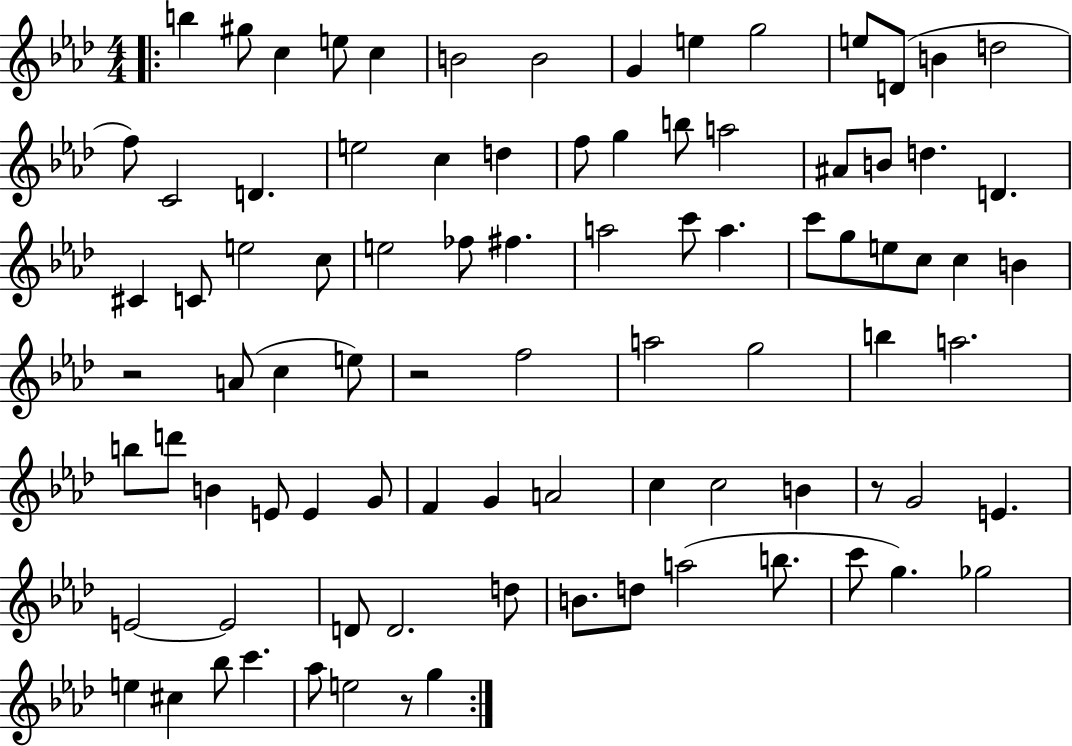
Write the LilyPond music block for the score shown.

{
  \clef treble
  \numericTimeSignature
  \time 4/4
  \key aes \major
  \repeat volta 2 { \bar ".|:" b''4 gis''8 c''4 e''8 c''4 | b'2 b'2 | g'4 e''4 g''2 | e''8 d'8( b'4 d''2 | \break f''8) c'2 d'4. | e''2 c''4 d''4 | f''8 g''4 b''8 a''2 | ais'8 b'8 d''4. d'4. | \break cis'4 c'8 e''2 c''8 | e''2 fes''8 fis''4. | a''2 c'''8 a''4. | c'''8 g''8 e''8 c''8 c''4 b'4 | \break r2 a'8( c''4 e''8) | r2 f''2 | a''2 g''2 | b''4 a''2. | \break b''8 d'''8 b'4 e'8 e'4 g'8 | f'4 g'4 a'2 | c''4 c''2 b'4 | r8 g'2 e'4. | \break e'2~ e'2 | d'8 d'2. d''8 | b'8. d''8 a''2( b''8. | c'''8 g''4.) ges''2 | \break e''4 cis''4 bes''8 c'''4. | aes''8 e''2 r8 g''4 | }
}